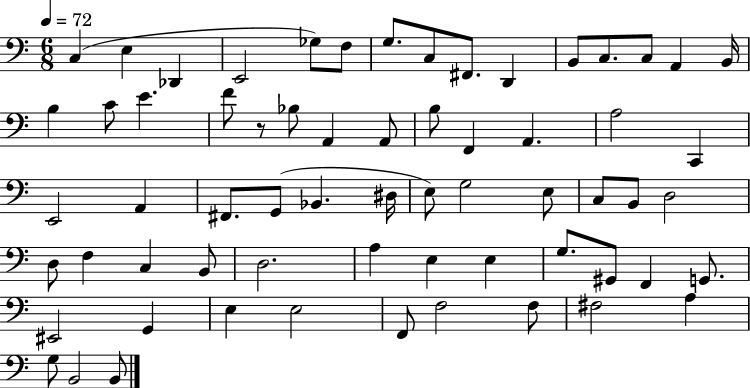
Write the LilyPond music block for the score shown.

{
  \clef bass
  \numericTimeSignature
  \time 6/8
  \key c \major
  \tempo 4 = 72
  c4( e4 des,4 | e,2 ges8) f8 | g8. c8 fis,8. d,4 | b,8 c8. c8 a,4 b,16 | \break b4 c'8 e'4. | f'8 r8 bes8 a,4 a,8 | b8 f,4 a,4. | a2 c,4 | \break e,2 a,4 | fis,8. g,8( bes,4. dis16 | e8) g2 e8 | c8 b,8 d2 | \break d8 f4 c4 b,8 | d2. | a4 e4 e4 | g8. gis,8 f,4 g,8. | \break eis,2 g,4 | e4 e2 | f,8 f2 f8 | fis2 a4 | \break g8 b,2 b,8 | \bar "|."
}